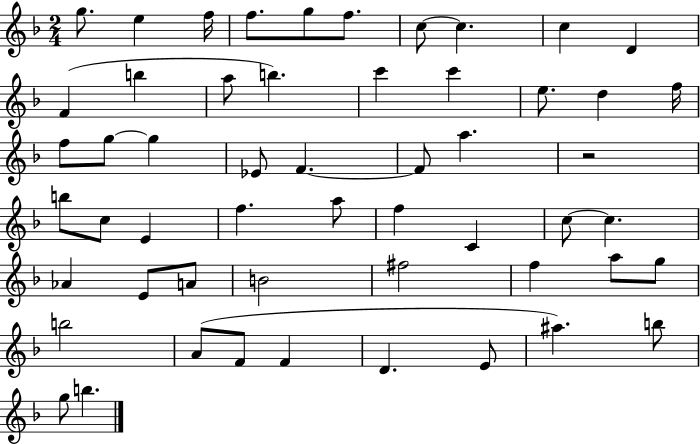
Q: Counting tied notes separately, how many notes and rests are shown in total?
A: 54